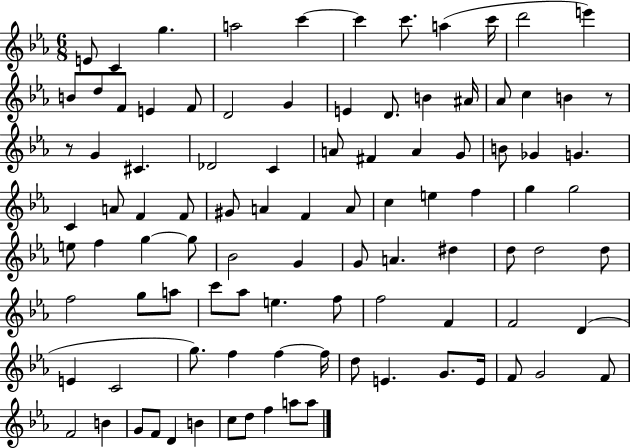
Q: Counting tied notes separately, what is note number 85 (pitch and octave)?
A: F4